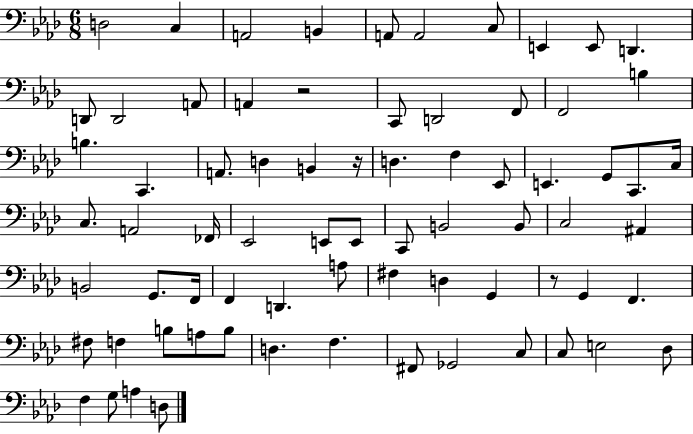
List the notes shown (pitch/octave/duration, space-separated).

D3/h C3/q A2/h B2/q A2/e A2/h C3/e E2/q E2/e D2/q. D2/e D2/h A2/e A2/q R/h C2/e D2/h F2/e F2/h B3/q B3/q. C2/q. A2/e. D3/q B2/q R/s D3/q. F3/q Eb2/e E2/q. G2/e C2/e. C3/s C3/e. A2/h Fb2/s Eb2/h E2/e E2/e C2/e B2/h B2/e C3/h A#2/q B2/h G2/e. F2/s F2/q D2/q. A3/e F#3/q D3/q G2/q R/e G2/q F2/q. F#3/e F3/q B3/e A3/e B3/e D3/q. F3/q. F#2/e Gb2/h C3/e C3/e E3/h Db3/e F3/q G3/e A3/q D3/e